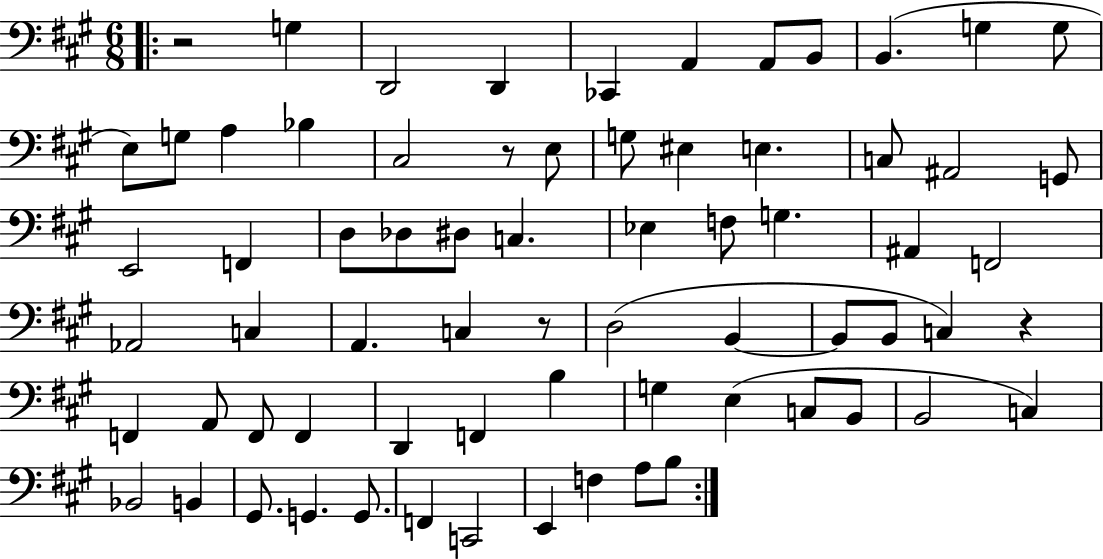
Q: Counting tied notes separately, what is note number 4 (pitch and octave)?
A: Cb2